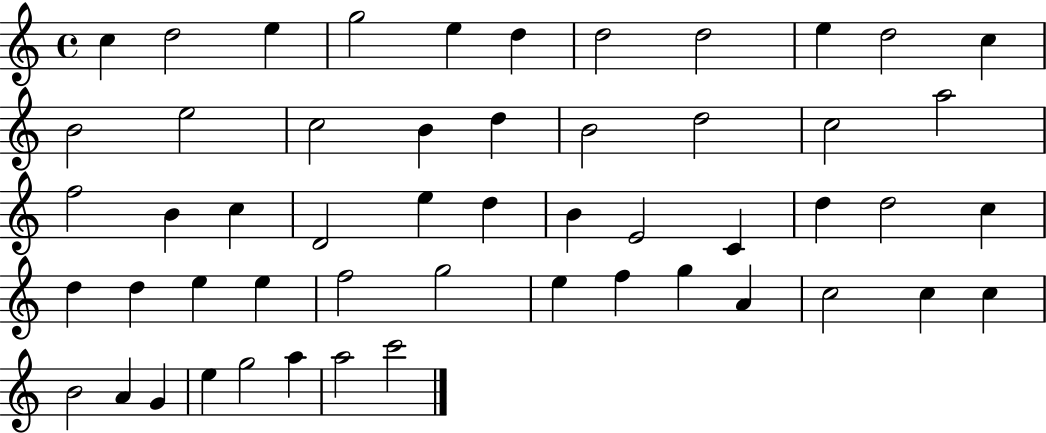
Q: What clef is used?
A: treble